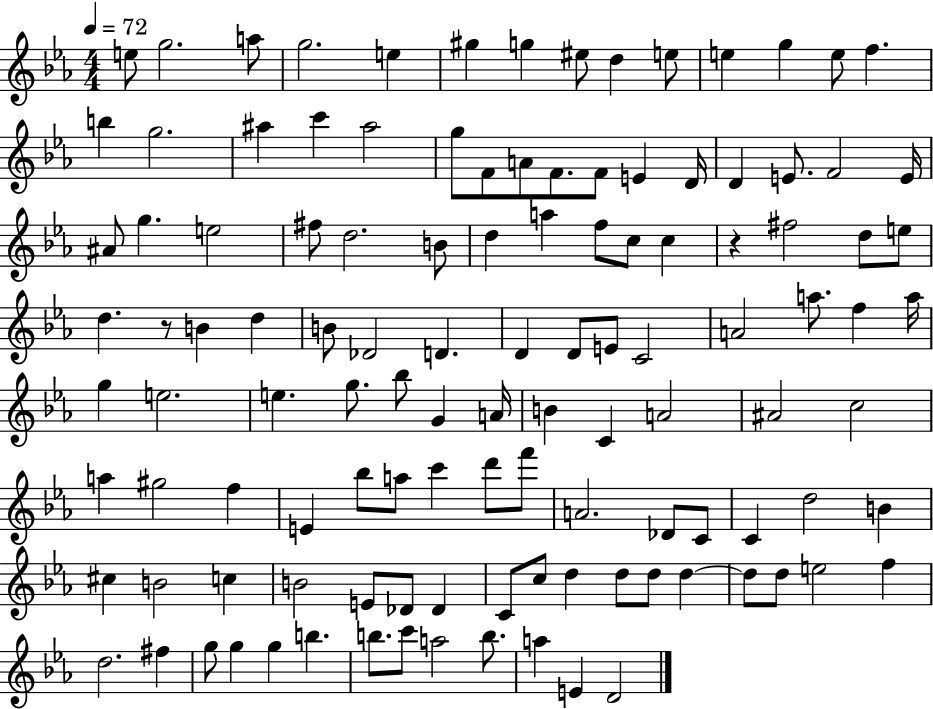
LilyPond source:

{
  \clef treble
  \numericTimeSignature
  \time 4/4
  \key ees \major
  \tempo 4 = 72
  e''8 g''2. a''8 | g''2. e''4 | gis''4 g''4 eis''8 d''4 e''8 | e''4 g''4 e''8 f''4. | \break b''4 g''2. | ais''4 c'''4 ais''2 | g''8 f'8 a'8 f'8. f'8 e'4 d'16 | d'4 e'8. f'2 e'16 | \break ais'8 g''4. e''2 | fis''8 d''2. b'8 | d''4 a''4 f''8 c''8 c''4 | r4 fis''2 d''8 e''8 | \break d''4. r8 b'4 d''4 | b'8 des'2 d'4. | d'4 d'8 e'8 c'2 | a'2 a''8. f''4 a''16 | \break g''4 e''2. | e''4. g''8. bes''8 g'4 a'16 | b'4 c'4 a'2 | ais'2 c''2 | \break a''4 gis''2 f''4 | e'4 bes''8 a''8 c'''4 d'''8 f'''8 | a'2. des'8 c'8 | c'4 d''2 b'4 | \break cis''4 b'2 c''4 | b'2 e'8 des'8 des'4 | c'8 c''8 d''4 d''8 d''8 d''4~ | d''8 d''8 e''2 f''4 | \break d''2. fis''4 | g''8 g''4 g''4 b''4. | b''8. c'''8 a''2 b''8. | a''4 e'4 d'2 | \break \bar "|."
}